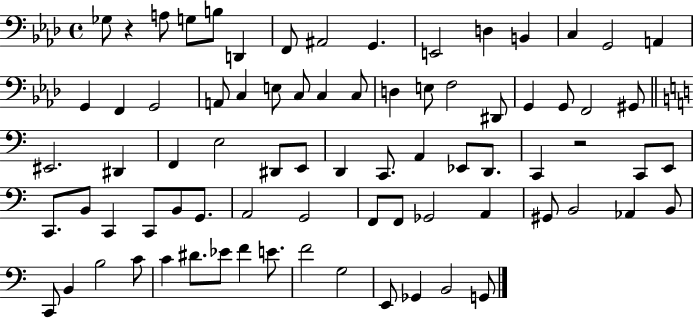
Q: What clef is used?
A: bass